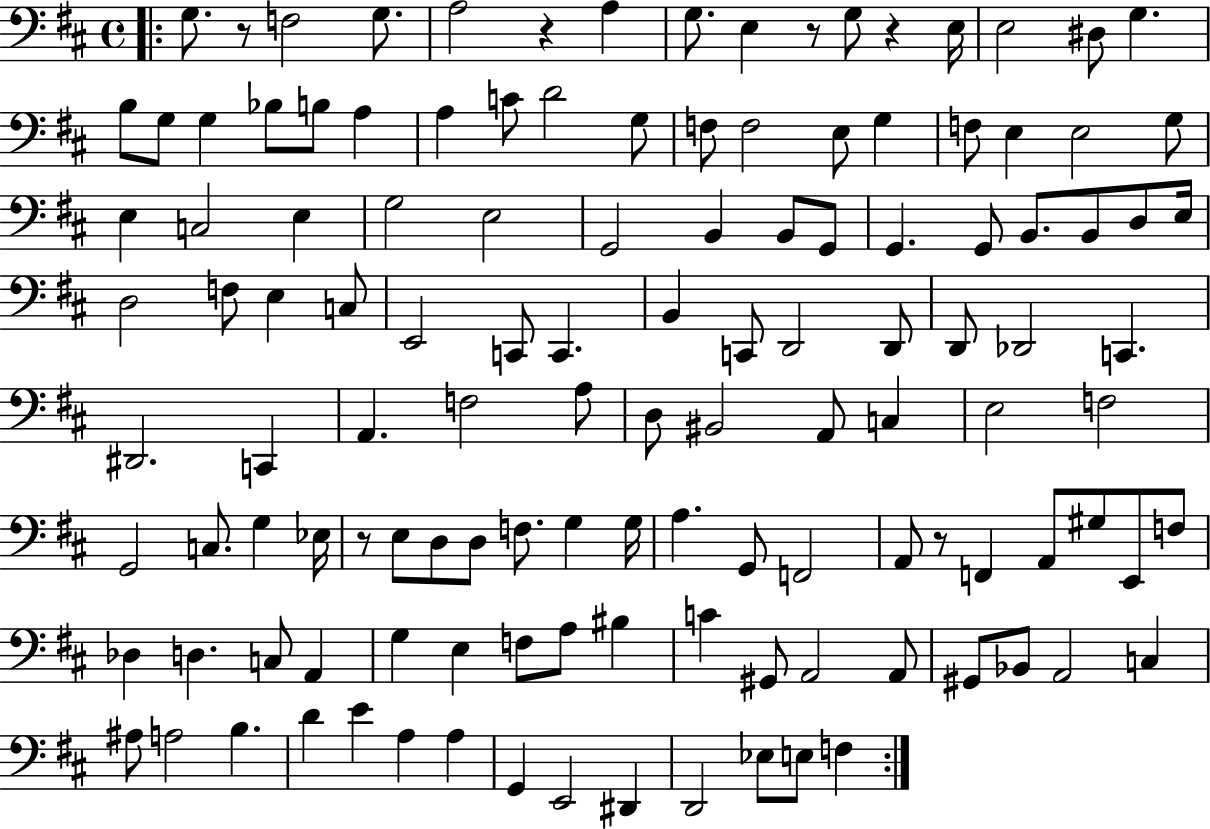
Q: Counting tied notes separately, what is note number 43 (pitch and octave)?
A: B2